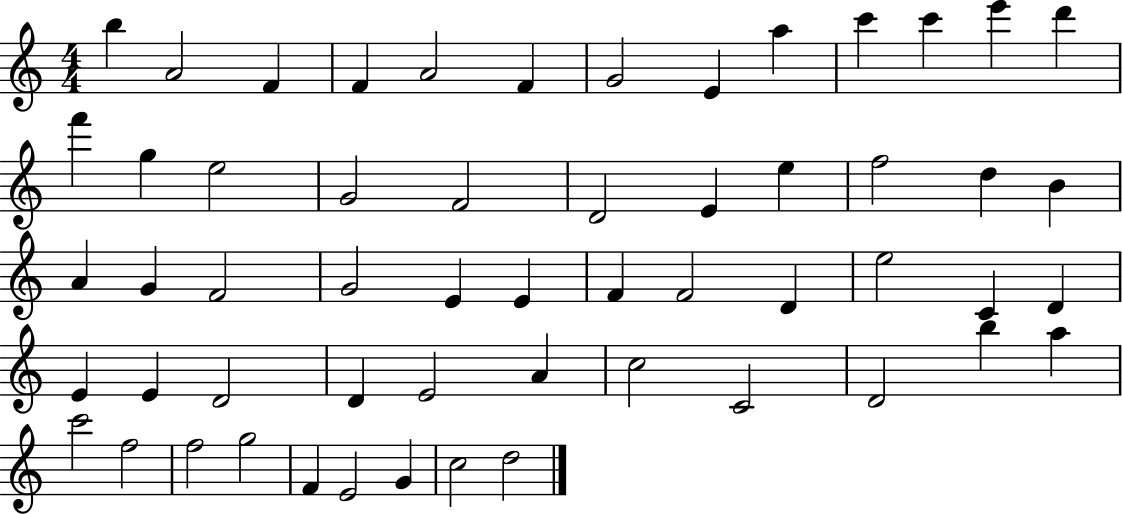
X:1
T:
M:4/4
L:1/8
K:C
b2 A4 F2 | F2 A4 F2 | G4 E2 a2 | c'2 c'2 e'2 d'2 |
f'2 g2 e4 | G4 F4 | D4 E2 e2 | f4 d2 B2 |
A2 G2 F4 | G4 E2 E2 | F2 F4 D2 | e4 C2 D2 |
E2 E2 D4 | D2 E4 A2 | c4 C4 | D4 b2 a2 |
c'4 f4 | f4 g4 | F2 E4 G2 | c4 d4 |]